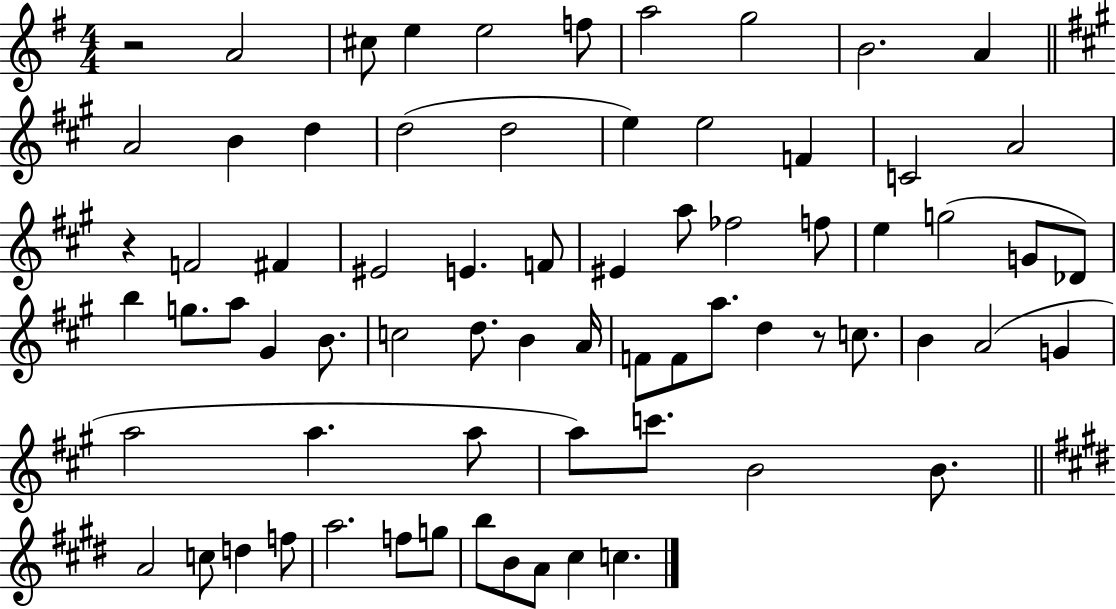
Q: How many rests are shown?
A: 3